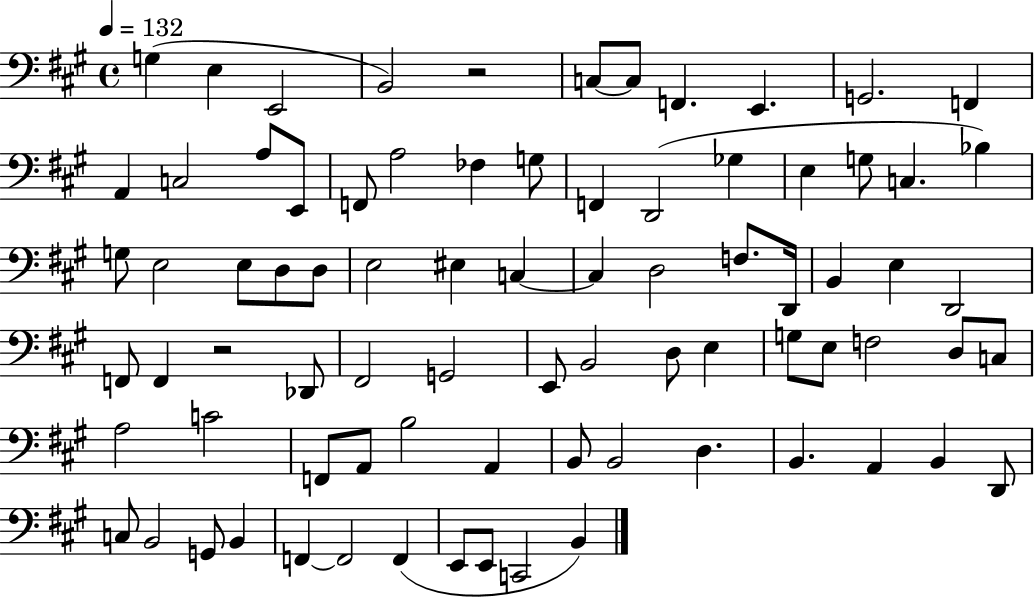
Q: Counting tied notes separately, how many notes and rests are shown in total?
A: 80